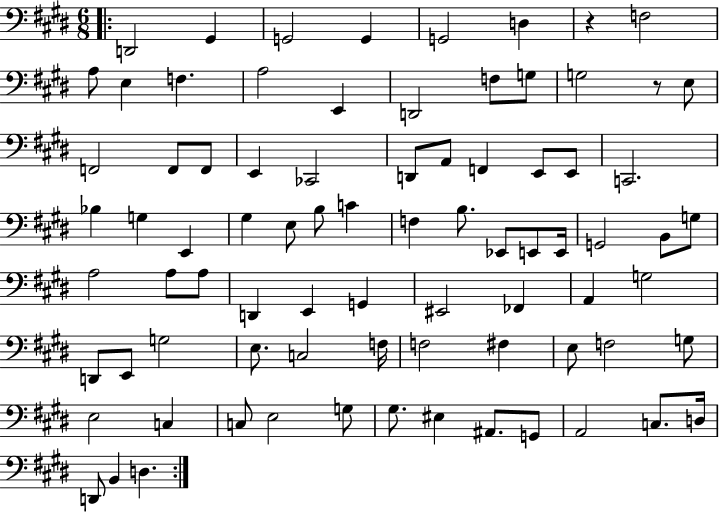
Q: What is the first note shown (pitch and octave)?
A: D2